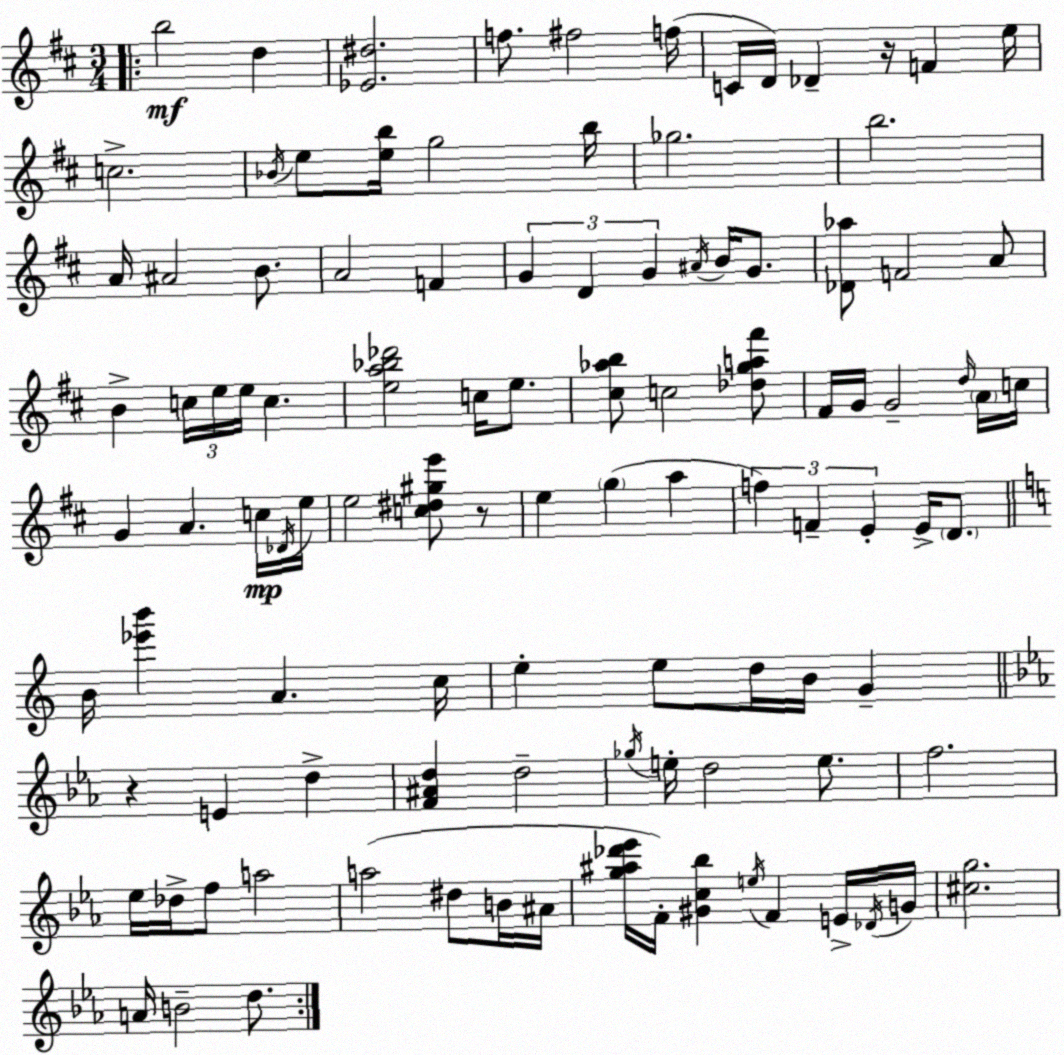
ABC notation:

X:1
T:
M:3/4
L:1/8
K:D
|: !mf!b4 d2 | [_E^d]6 | =f3/2 ^f4 (=f/2 | =C/2 D/2) !tenuto!_D2 z/2 =F2 e/2 |
!accent!=c6 | {/_B/2} e [e=b]/2 g4 =b/2 | _g6 | b6 |
A/2 ^A4 B3/2 | A4 =F2 | (3G2 D2 G2 {/^A/2} B/2 G3/2 | [_D_a] =F4 =A |
!accent!B2 (3=c/2 e/2 e/2 =c3 | [ea_b_d']4 =c/2 e3/2 | [c_ab] =c4 [_dg=af'] | F/2 G/2 !tenuto!G4 {d/2} A/2 =c/2 |
G2 A3 !mp!=c/2 {/_D/2} e/2 | e4 [=c^d^ge'] z | e2 (g2 a2 | (3=f2) !tenuto!=F2 .E2 !accent!E/2 D3/2 ||
K:C
B/2 [_e'b']2 A3 c/2 | .e2 e d/2 B/2 !tenuto!G2 ||
K:Eb
z2 =E2 !accent!d2 | [F^Ad]2 !tenuto!d4 | {/_g/2} .=e/2 d4 =e3/2 | f6 |
e/2 !accent!_d/2 f =a4 | (=a4 ^d =B/2 ^A/2 | [g^a_d'e']/2 .F/2) [^Gcb]2 {/=e/2} F2 !accent!=E/2 {/_D/2} =G/2 | [^cg]6 |
=A/2 !tenuto!=B4 d3/2 :|